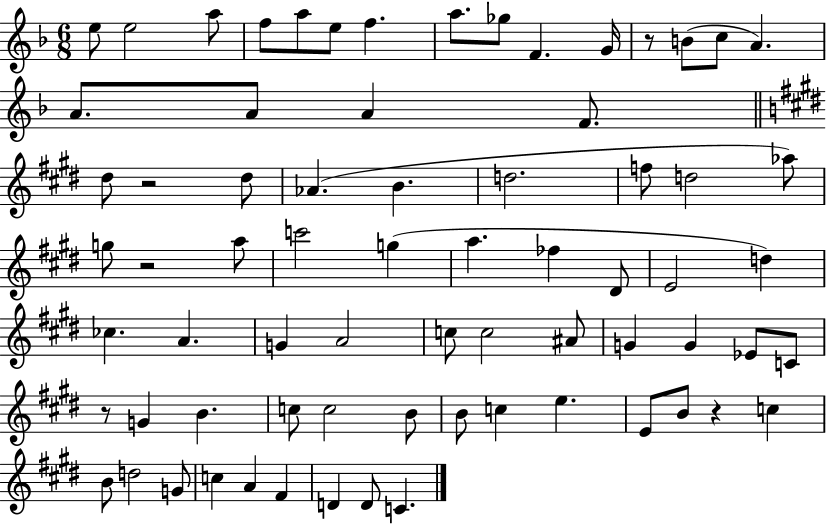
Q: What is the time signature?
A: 6/8